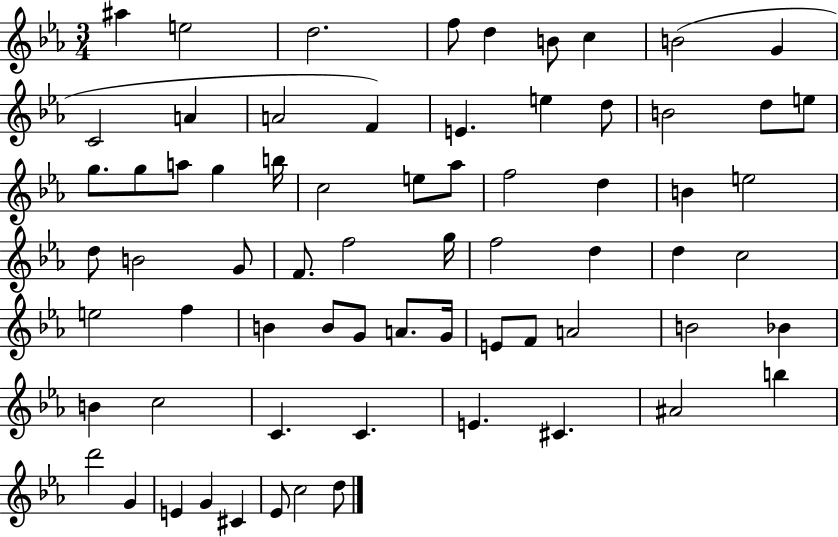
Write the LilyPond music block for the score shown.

{
  \clef treble
  \numericTimeSignature
  \time 3/4
  \key ees \major
  ais''4 e''2 | d''2. | f''8 d''4 b'8 c''4 | b'2( g'4 | \break c'2 a'4 | a'2 f'4) | e'4. e''4 d''8 | b'2 d''8 e''8 | \break g''8. g''8 a''8 g''4 b''16 | c''2 e''8 aes''8 | f''2 d''4 | b'4 e''2 | \break d''8 b'2 g'8 | f'8. f''2 g''16 | f''2 d''4 | d''4 c''2 | \break e''2 f''4 | b'4 b'8 g'8 a'8. g'16 | e'8 f'8 a'2 | b'2 bes'4 | \break b'4 c''2 | c'4. c'4. | e'4. cis'4. | ais'2 b''4 | \break d'''2 g'4 | e'4 g'4 cis'4 | ees'8 c''2 d''8 | \bar "|."
}